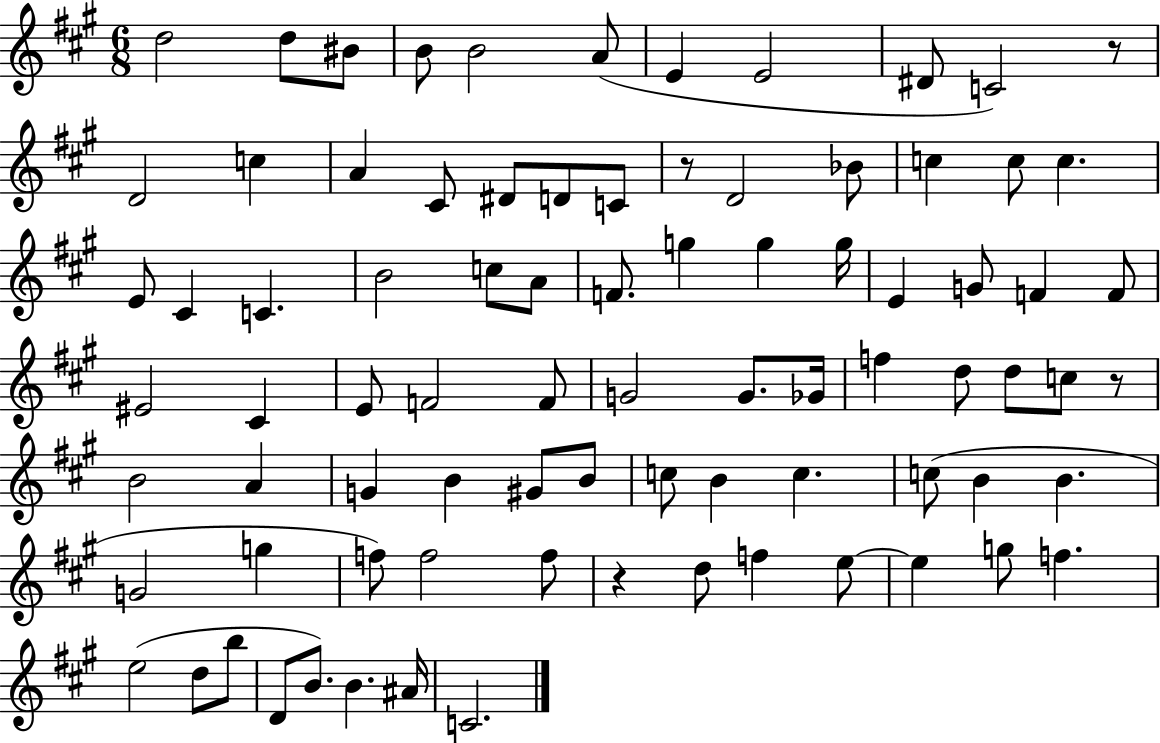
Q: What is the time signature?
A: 6/8